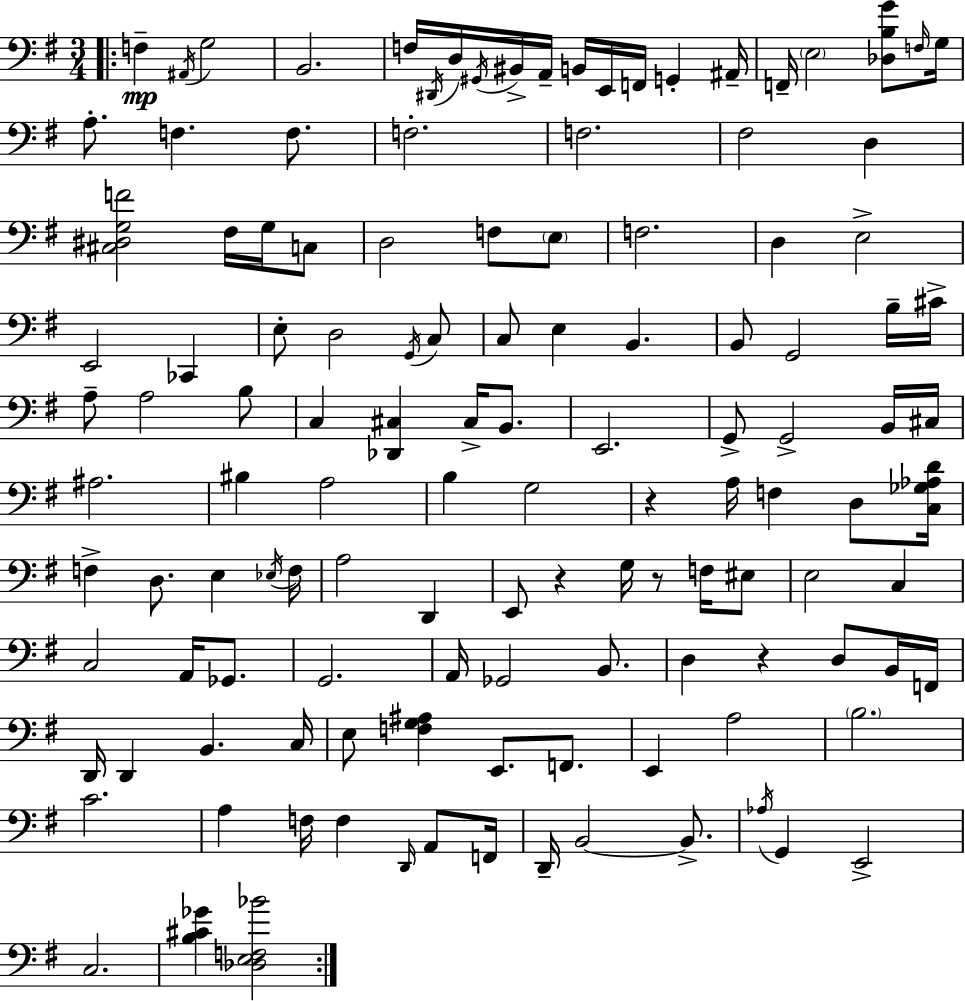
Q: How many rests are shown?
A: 4